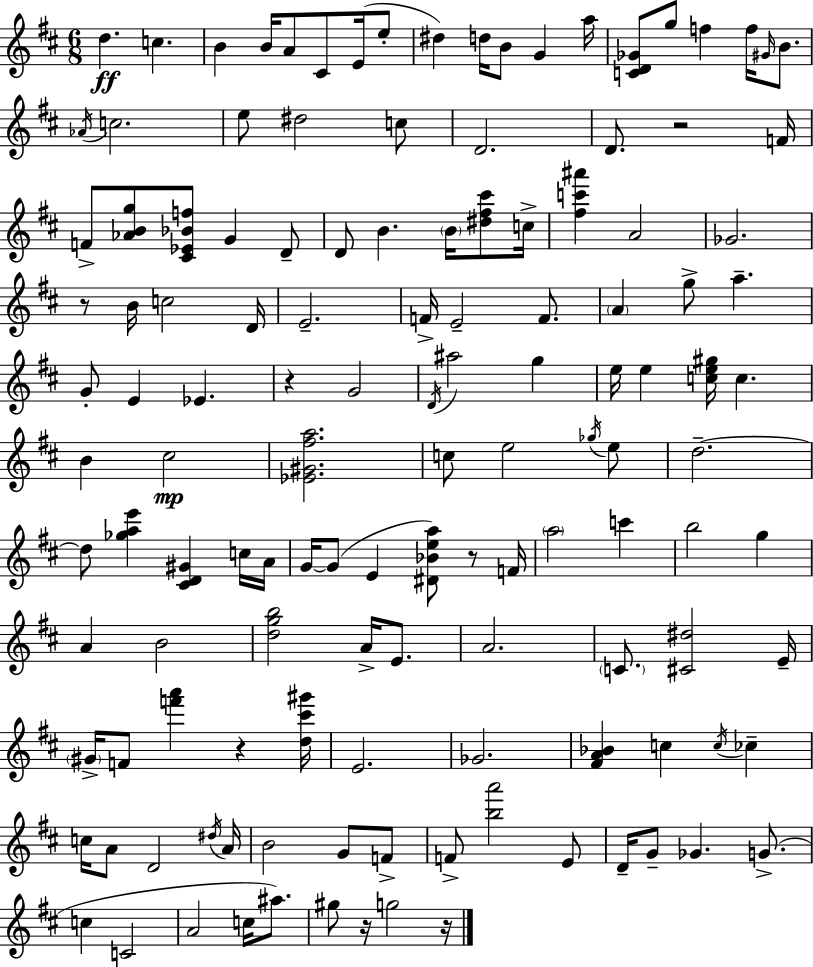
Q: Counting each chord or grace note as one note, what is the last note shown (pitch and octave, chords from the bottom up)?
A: G5